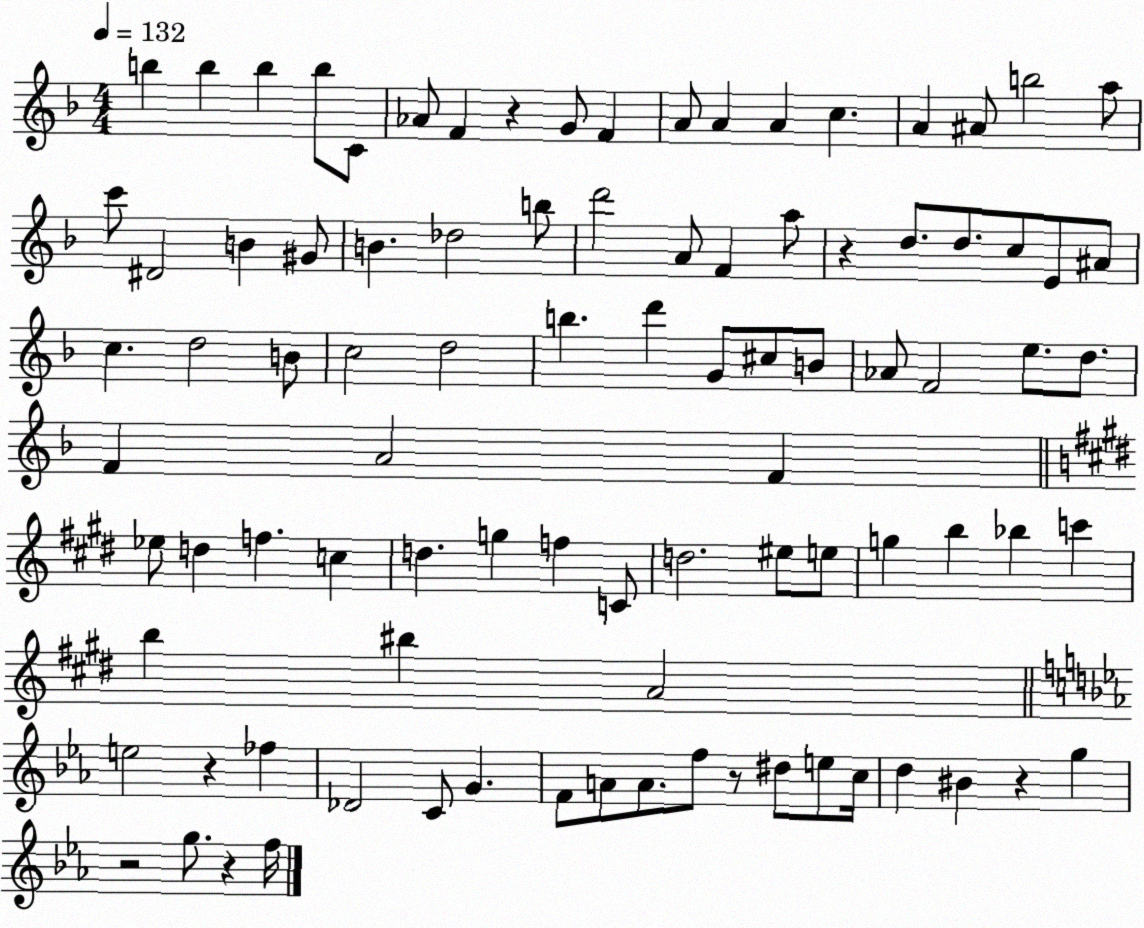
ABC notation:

X:1
T:
M:4/4
L:1/8
Q:1/4=132
K:F
=b2 =b2 =b2 =b C | _A F2 z2 G F2 | A A2 A2 c3 | A2 ^A =b4 =a |
c' ^D4 =B2 ^G | =B3 _d4 =b | d'4 A F2 a | z2 d3/2 d3/2 c E ^A |
c3 d4 =B | c4 d4 | =b3 d'2 G ^c =B | _A F4 e3/2 d3/2 |
F2 A4 F2 ||
K:E
_e =d2 =f3 =c2 | =d3 =g2 =f2 =C | =d6 ^e =e | =g2 b2 _b2 =c'2 |
b2 ^b2 A4 ||
K:Eb
=e4 z2 _f2 | _D4 C G3 | F =A =A3/2 f z ^d =e c/2 | d2 ^B2 z2 g2 |
z4 g3/2 z2 f/2 |]